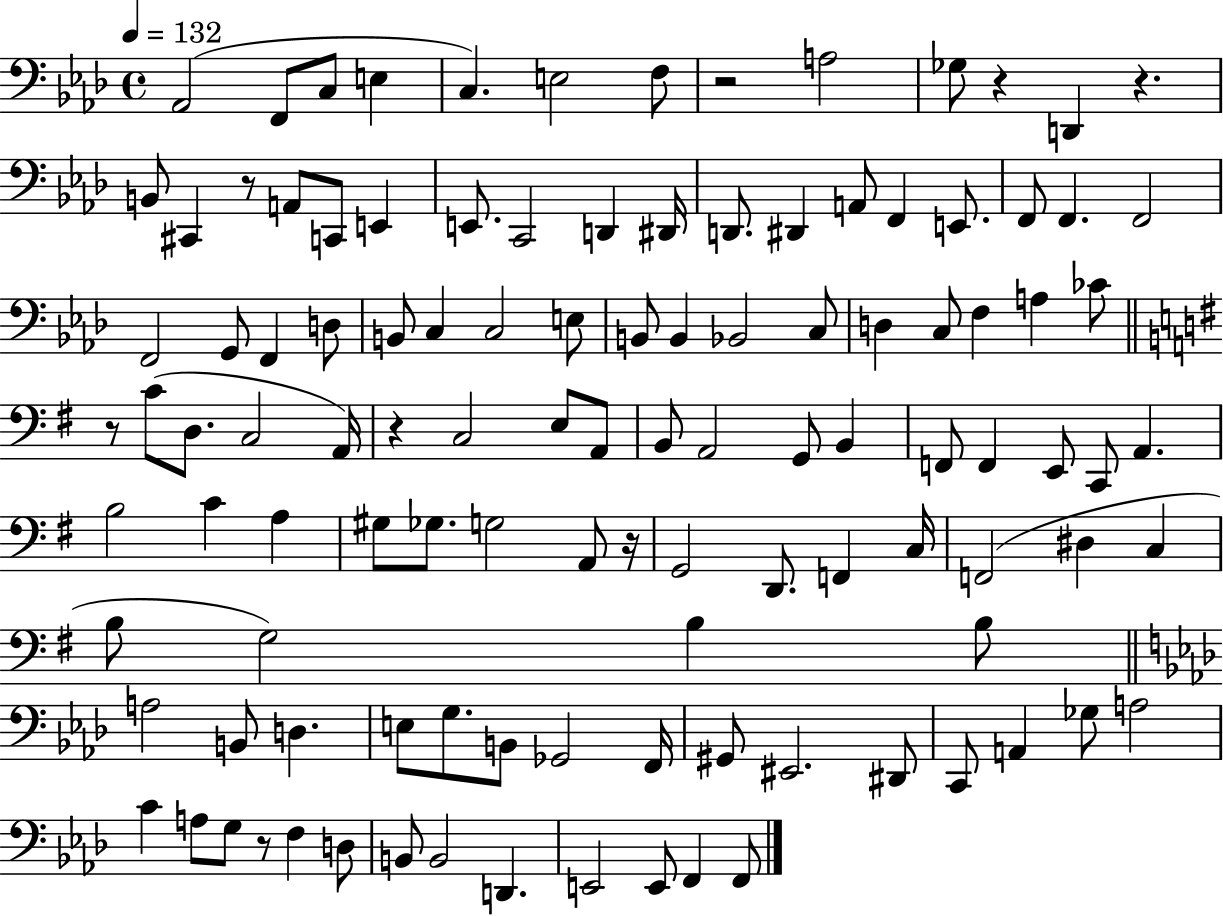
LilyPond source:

{
  \clef bass
  \time 4/4
  \defaultTimeSignature
  \key aes \major
  \tempo 4 = 132
  aes,2( f,8 c8 e4 | c4.) e2 f8 | r2 a2 | ges8 r4 d,4 r4. | \break b,8 cis,4 r8 a,8 c,8 e,4 | e,8. c,2 d,4 dis,16 | d,8. dis,4 a,8 f,4 e,8. | f,8 f,4. f,2 | \break f,2 g,8 f,4 d8 | b,8 c4 c2 e8 | b,8 b,4 bes,2 c8 | d4 c8 f4 a4 ces'8 | \break \bar "||" \break \key g \major r8 c'8( d8. c2 a,16) | r4 c2 e8 a,8 | b,8 a,2 g,8 b,4 | f,8 f,4 e,8 c,8 a,4. | \break b2 c'4 a4 | gis8 ges8. g2 a,8 r16 | g,2 d,8. f,4 c16 | f,2( dis4 c4 | \break b8 g2) b4 b8 | \bar "||" \break \key f \minor a2 b,8 d4. | e8 g8. b,8 ges,2 f,16 | gis,8 eis,2. dis,8 | c,8 a,4 ges8 a2 | \break c'4 a8 g8 r8 f4 d8 | b,8 b,2 d,4. | e,2 e,8 f,4 f,8 | \bar "|."
}